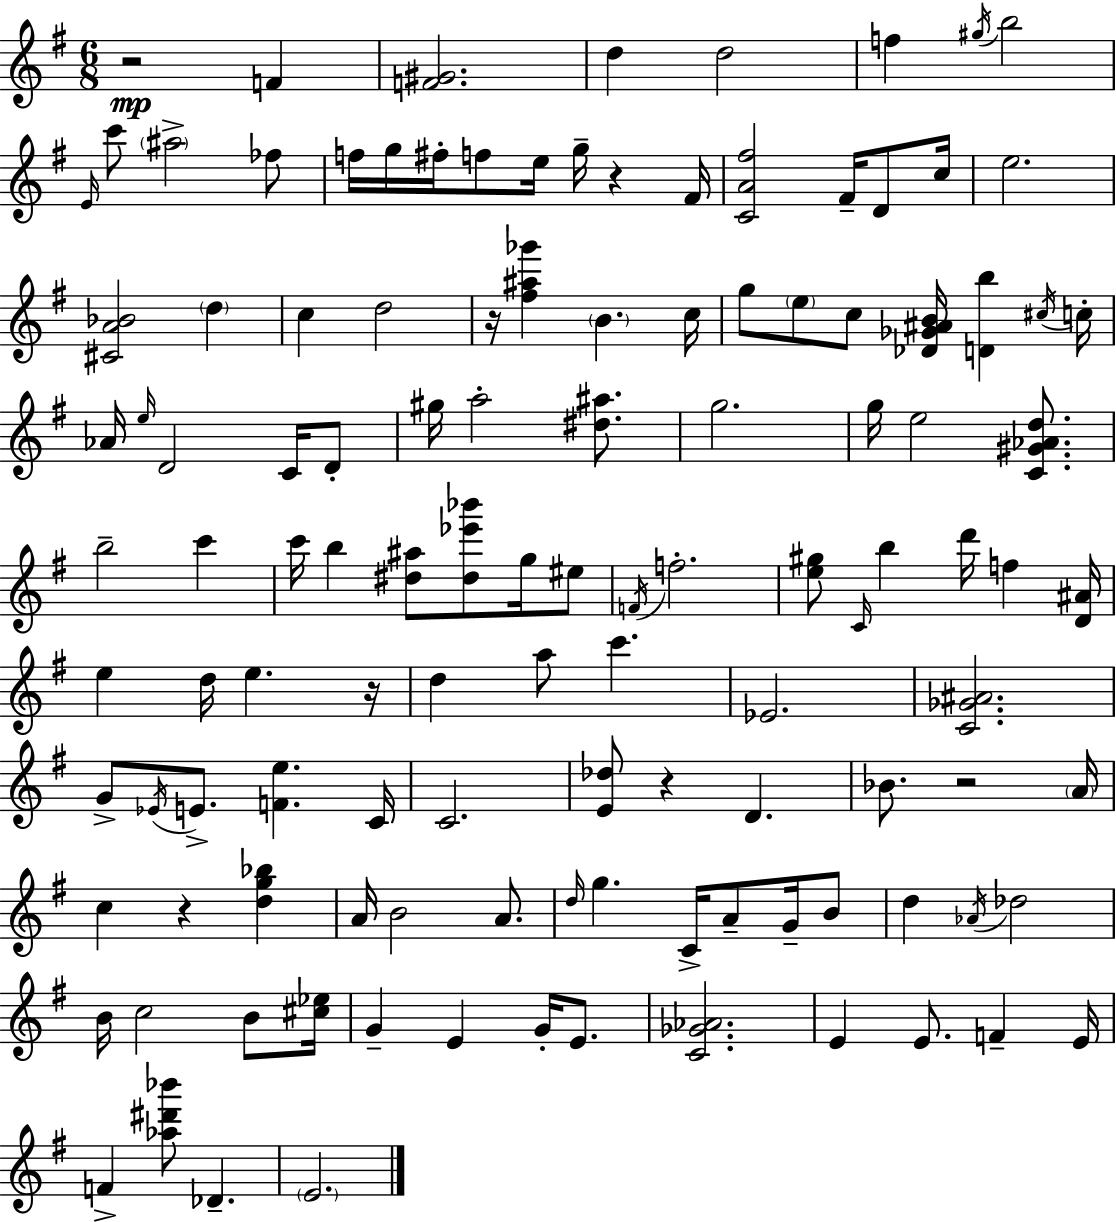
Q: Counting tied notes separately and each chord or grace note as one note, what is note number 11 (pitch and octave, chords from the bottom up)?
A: Fb5